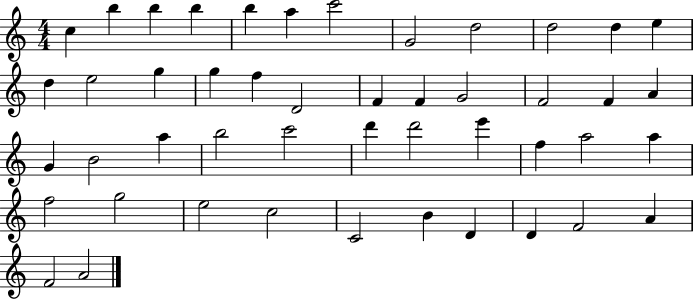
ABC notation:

X:1
T:
M:4/4
L:1/8
K:C
c2 b2 b2 b2 | b2 a2 c'4 | G4 d4 | d4 d2 e2 |
d2 e4 g2 | g2 f2 D4 | F2 F2 G4 | F4 F2 A2 |
G2 B4 a2 | b4 c'4 | d'2 d'4 e'2 | f2 a4 a2 |
f4 g4 | e4 c4 | C4 B2 D2 | D2 F4 A2 |
F4 A4 |]